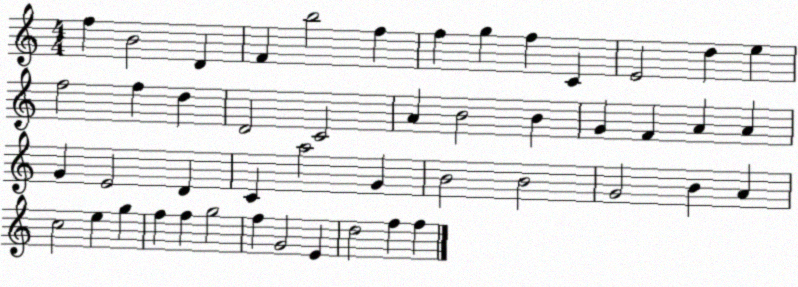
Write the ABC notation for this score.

X:1
T:
M:4/4
L:1/8
K:C
f2 B4 D2 | F2 b4 f2 | f2 g2 f2 C2 | E4 d2 e2 |
f4 f2 d2 | D4 C4 | A2 B4 B2 | G2 F2 A2 A2 |
G2 E4 D2 | C2 a4 G2 | B4 B4 | G4 B2 A2 |
c4 e2 g2 | f2 f2 g4 | f2 G4 E2 | d4 f2 f2 |]